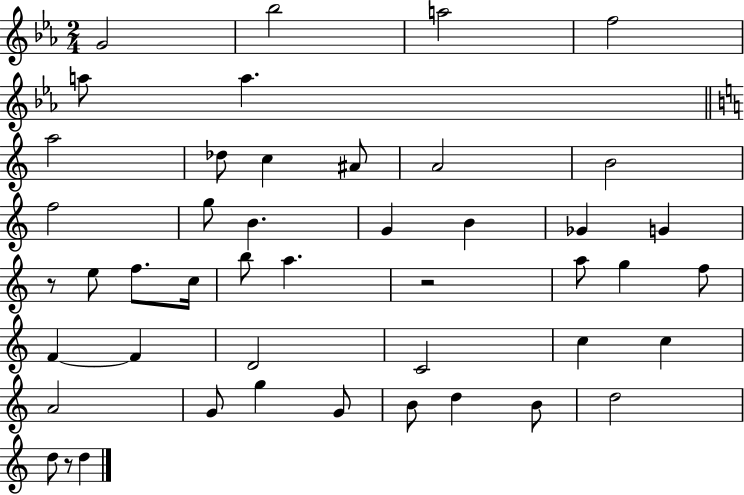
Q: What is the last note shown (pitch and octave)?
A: D5